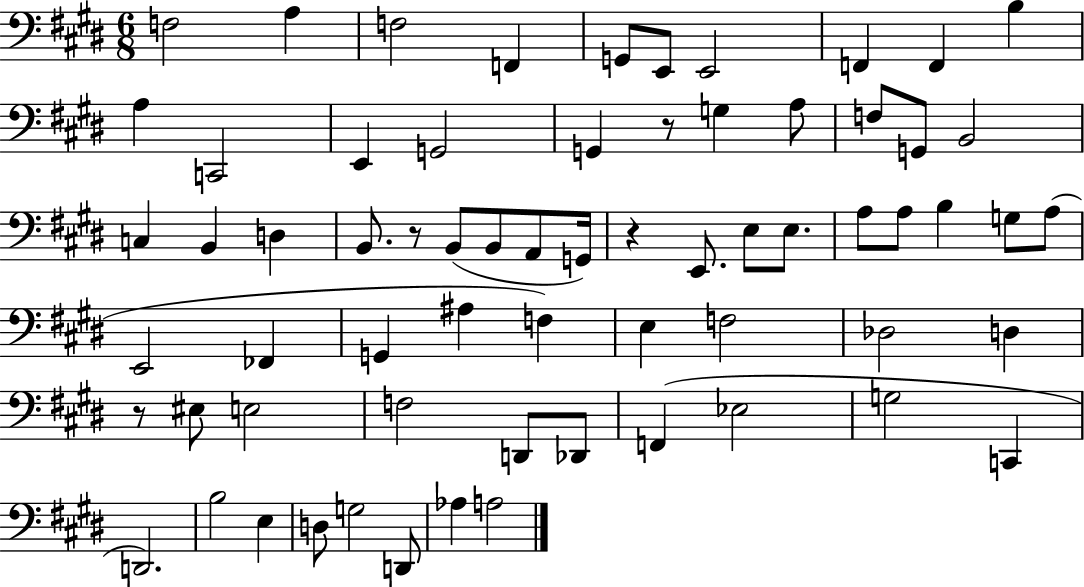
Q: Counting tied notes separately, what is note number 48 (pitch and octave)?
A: F3